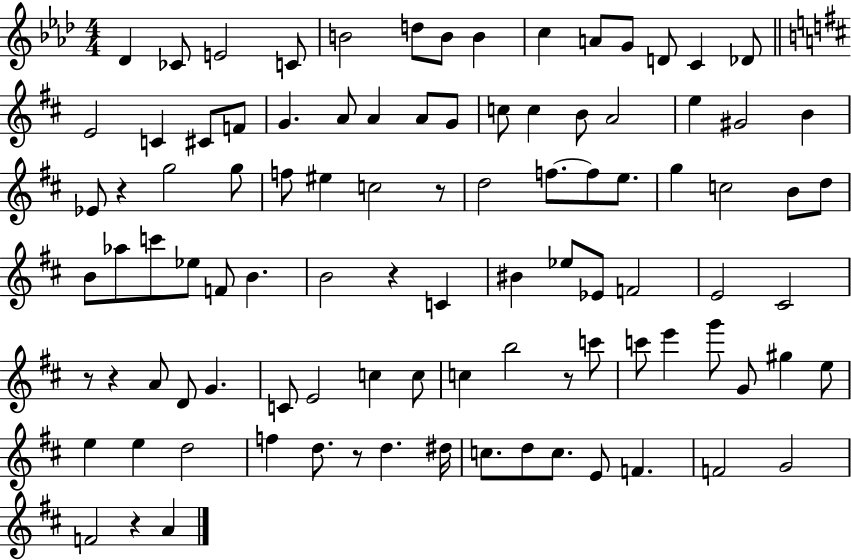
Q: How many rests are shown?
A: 8